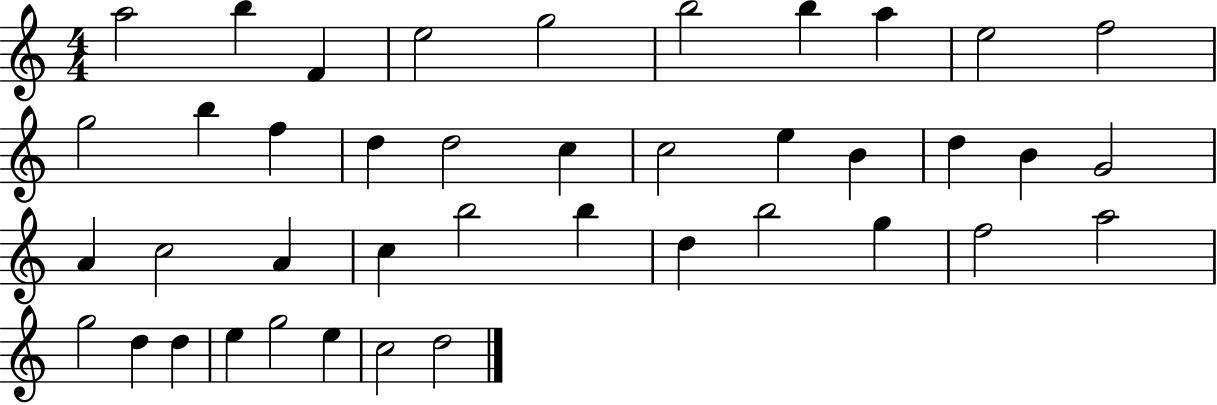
A5/h B5/q F4/q E5/h G5/h B5/h B5/q A5/q E5/h F5/h G5/h B5/q F5/q D5/q D5/h C5/q C5/h E5/q B4/q D5/q B4/q G4/h A4/q C5/h A4/q C5/q B5/h B5/q D5/q B5/h G5/q F5/h A5/h G5/h D5/q D5/q E5/q G5/h E5/q C5/h D5/h